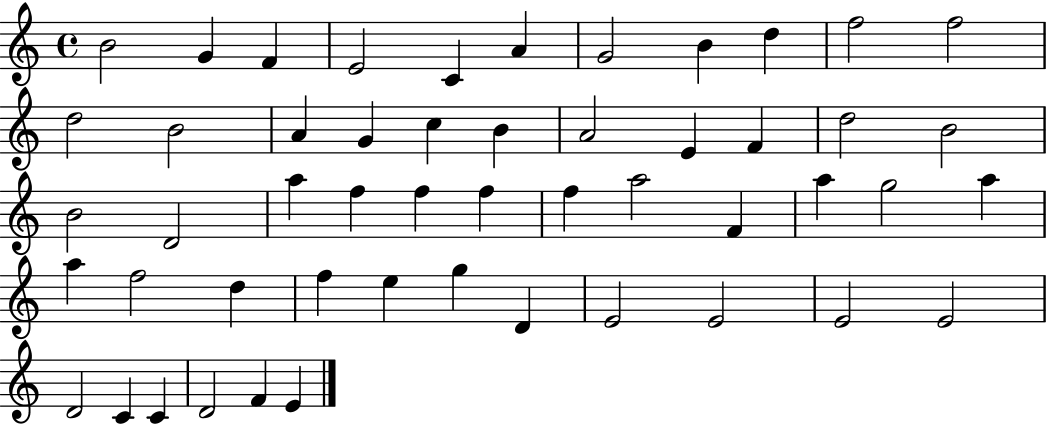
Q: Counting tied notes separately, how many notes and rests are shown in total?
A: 51